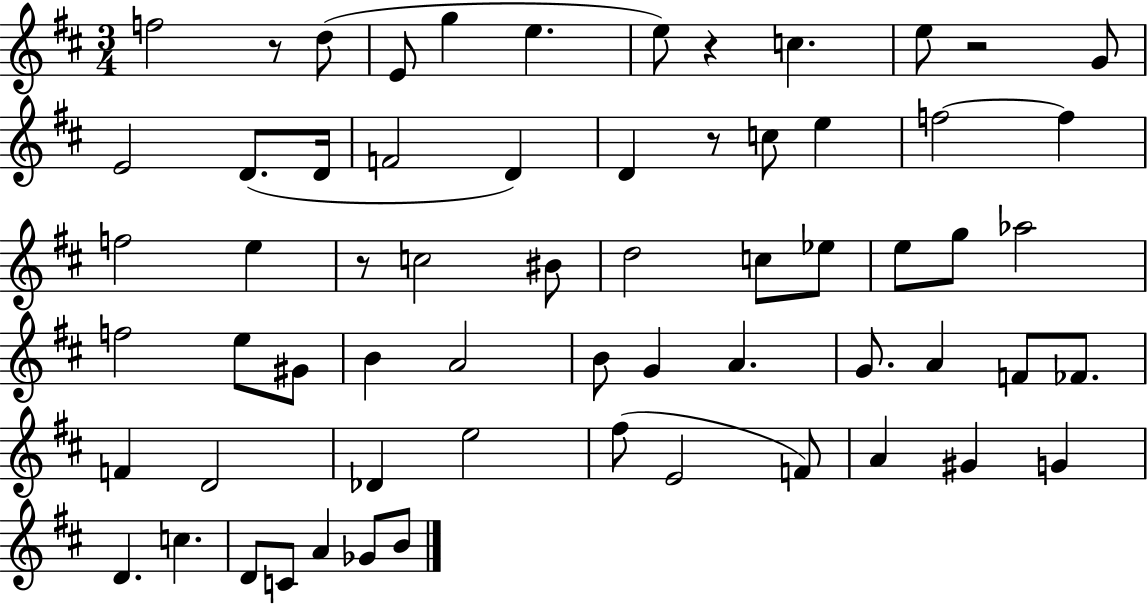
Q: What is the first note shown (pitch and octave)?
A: F5